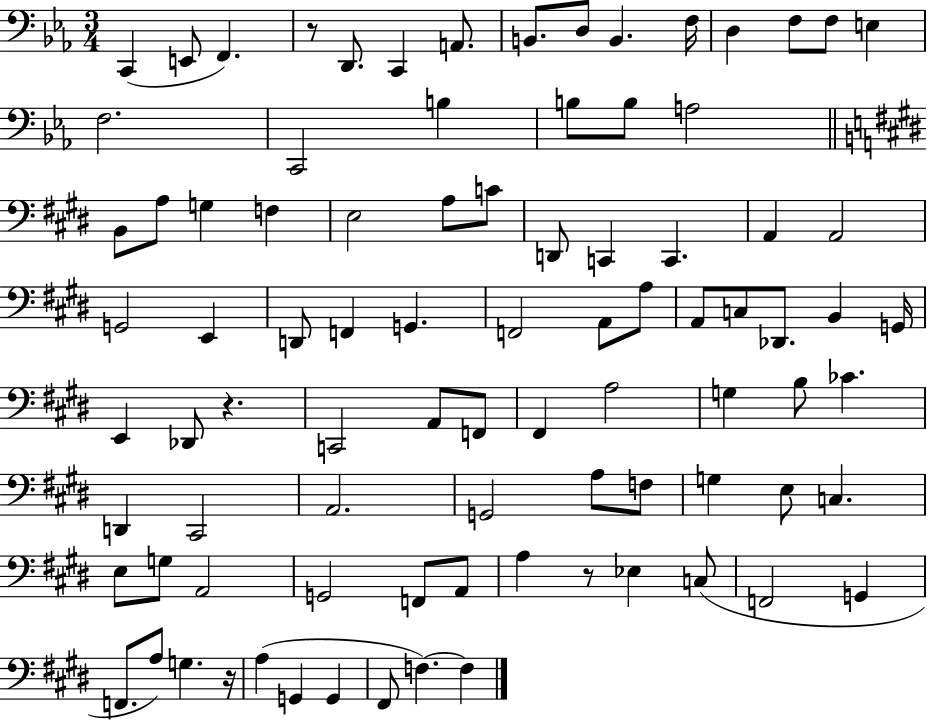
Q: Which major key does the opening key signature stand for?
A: Eb major